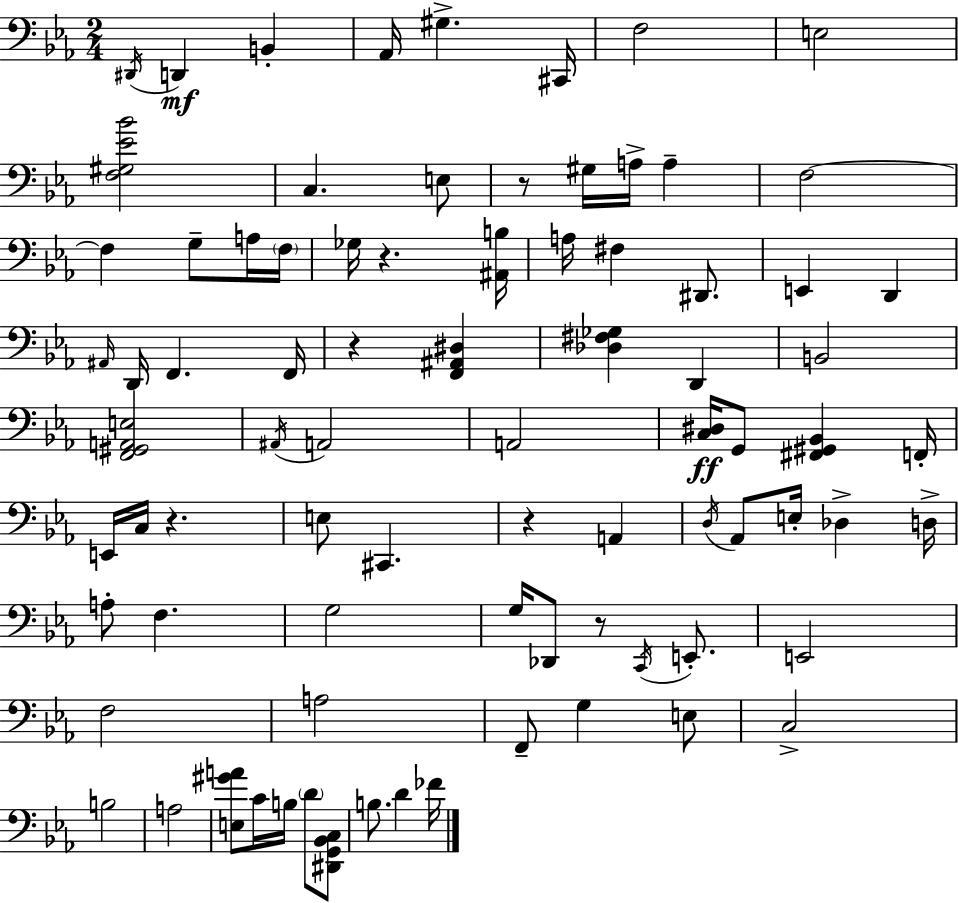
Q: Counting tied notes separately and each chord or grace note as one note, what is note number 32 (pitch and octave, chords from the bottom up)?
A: [Db3,F#3,Gb3]